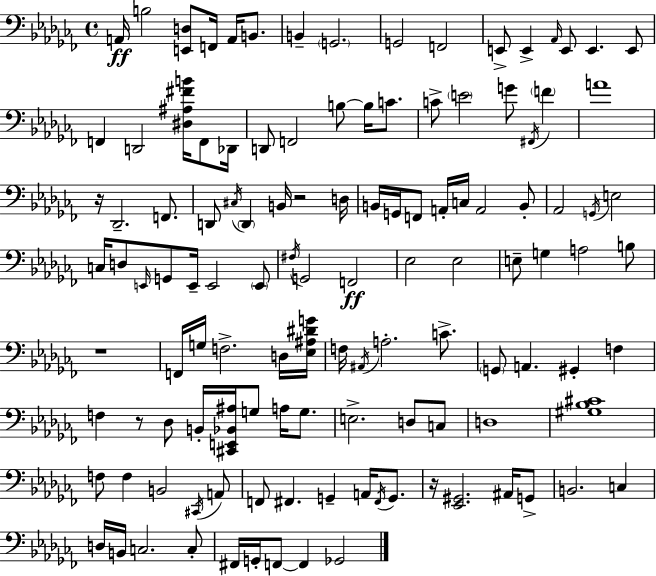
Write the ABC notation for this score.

X:1
T:
M:C
L:1/8
K:Abm clef=bass
!ff!=A,,/2 =B,4 [=E,,=D,] =F,,/2 =A,,/2 =B,,3/2 | !tenuto!=B,,2 =G,,6 | =G,,4 =F,,4 | !accent!=E,, !accent!=E,,2 {A,,/2} =E,, =E,,3 =E,, |
=F,,2 =D,,4 [^D,^A,^F=B]/2 =F,, _D,,/2 | =D,, =F,,4 =B,- =B,/2 =C3/2 | !accent!=C =E4 =G {/^F,,/2} =F2 | =A8 |
z/2 !tenuto!D,,6 =F,,3/2 | =D,, {/^C,/2} =D,,2 =B,,/2 z4 =D,/2 | =B,,/2 =G,,/2 =F,, .=A,,/2 =C,/2 =A,,4 .=B,, | A,,4 {/=G,,/2} =E,4 |
=C,/2 =D, {=E,,/2} =G,, !tenuto!=E,,/2 =E,,4 =E,, | {/^F,/2} =G,,4 !ff!=F,,4 | E,4 E,4 | !tenuto!=E, =G,2 =A,4 =B, |
z8 | =F,,/2 =G,/2 !accent!=F,6 =D,/2 [E,^A,^D=G]/2 | =F,/2 {/^A,,/2} .=A,6 !accent!=C3/2 | =G,, =A,,3 .^G,,2 =F,2 |
=F,2 z D, .=B,,/2 [^C,,=E,,_B,,^A,]/2 =G, =A,/2 =G,3/2 | !accent!=E,6 =D, =C, | =D,8 | [^G,B,^C]8 |
=F, =F,2 =B,,4 {/^C,,/2} =A,, | =F,, ^F,,3 !tenuto!=G,,2 =A,,/2 {/^F,,/2} =G,,3/2 | z/2 [E,,^G,,]6 ^A,,/2 !accent!=G,, | =B,,6 =C,2 |
=D,/2 =B,,/2 =C,6 .=C, | ^F,,/2 .=G,,/2 =F,,- =F,,2 _G,,4 |]